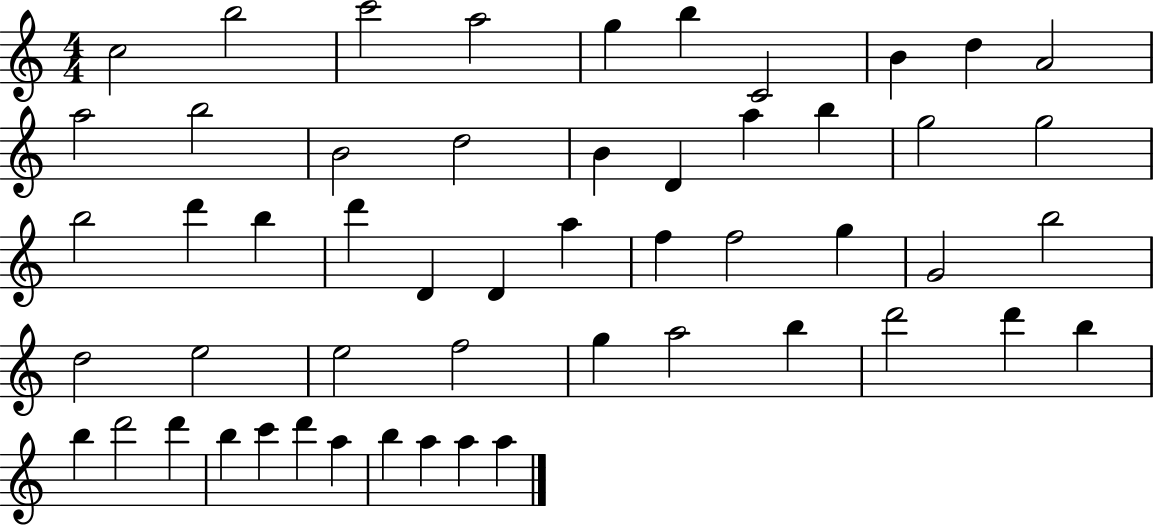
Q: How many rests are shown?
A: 0